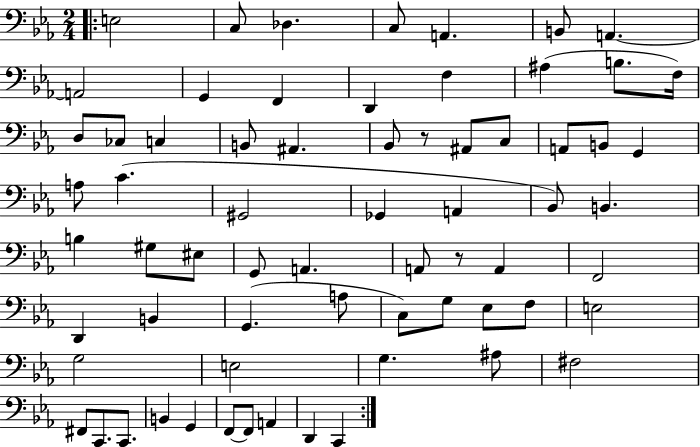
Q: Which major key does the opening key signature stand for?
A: Eb major